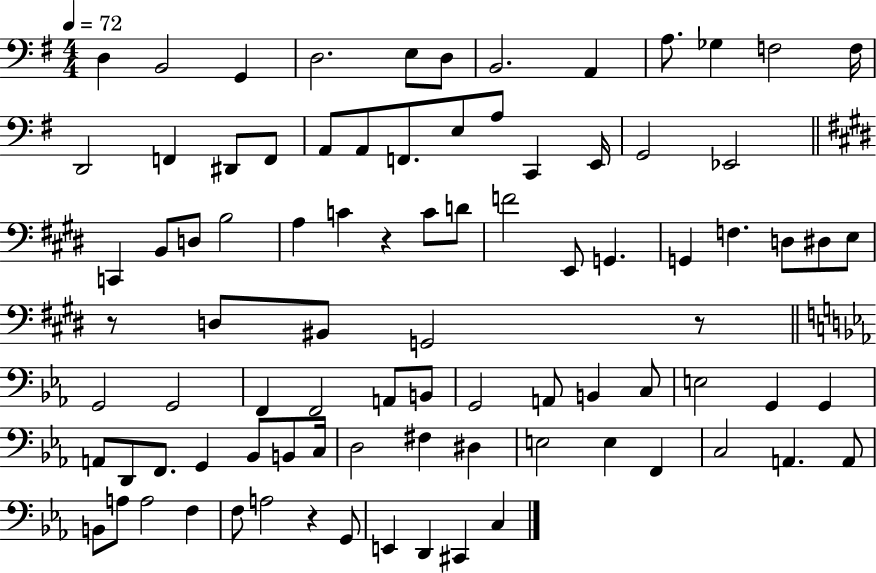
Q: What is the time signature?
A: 4/4